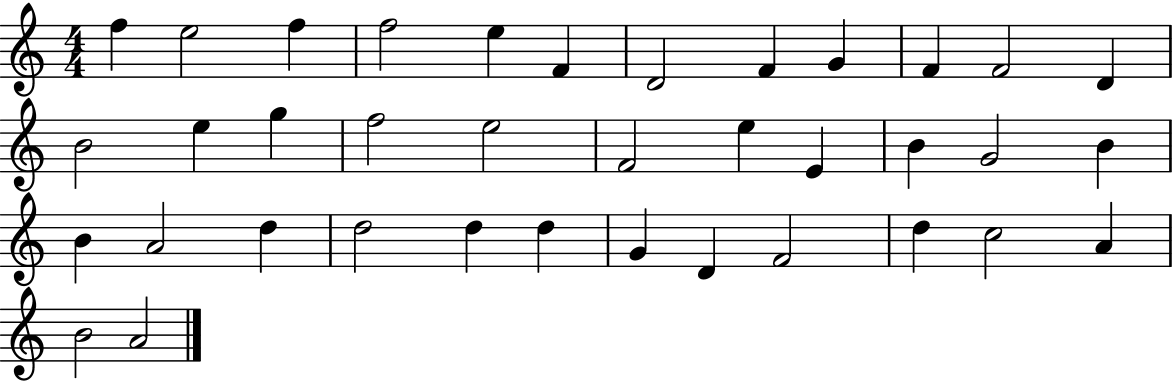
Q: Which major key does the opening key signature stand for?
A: C major